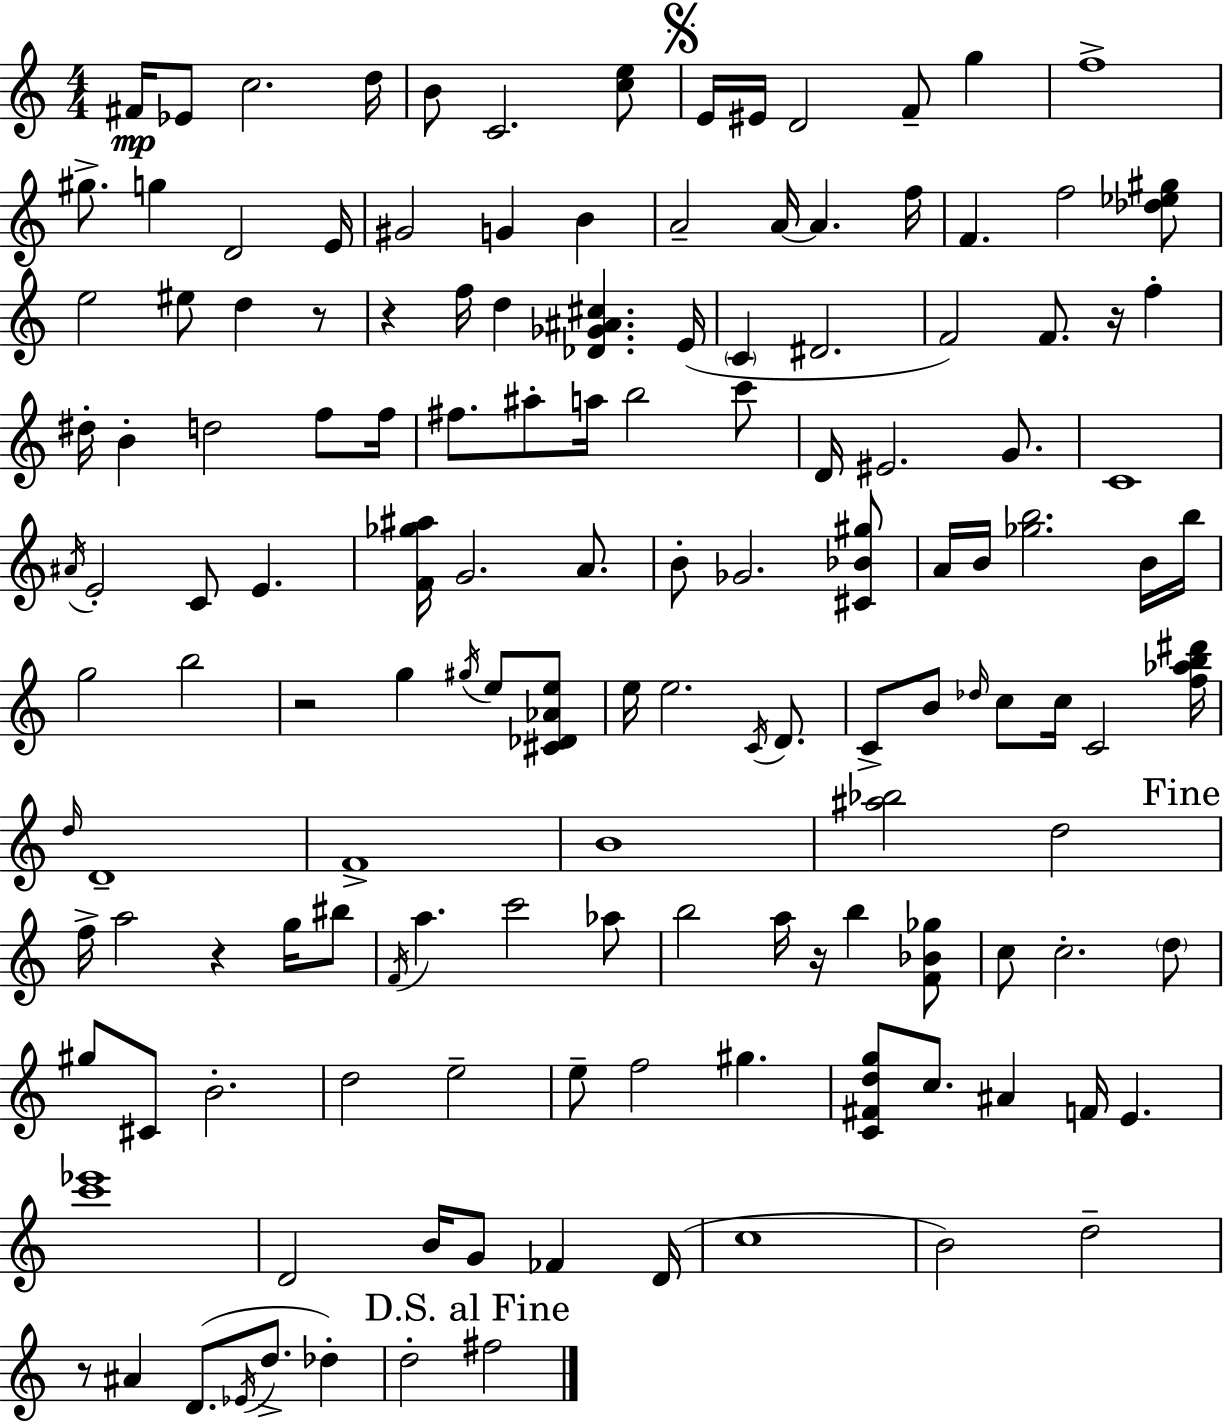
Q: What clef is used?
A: treble